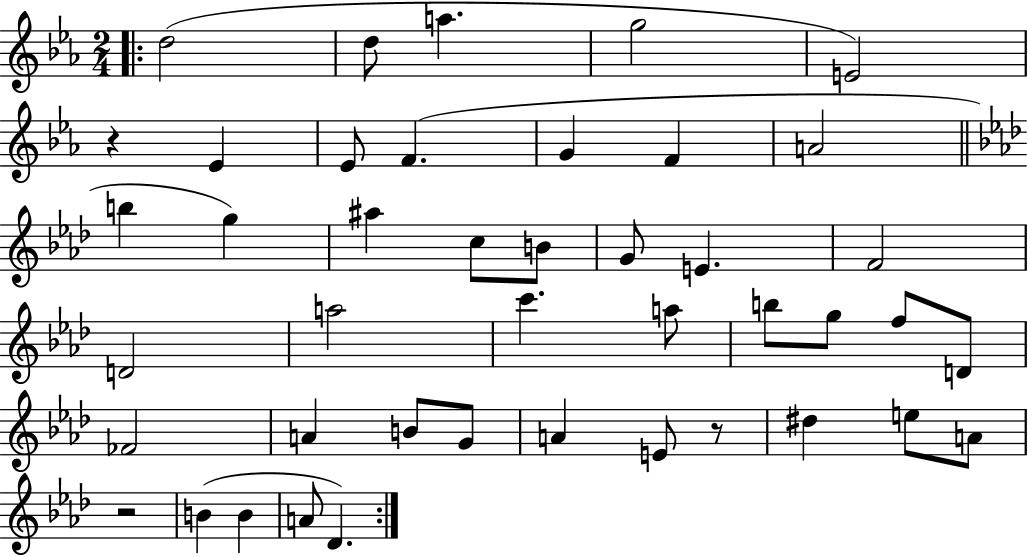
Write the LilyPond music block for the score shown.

{
  \clef treble
  \numericTimeSignature
  \time 2/4
  \key ees \major
  \repeat volta 2 { \bar ".|:" d''2( | d''8 a''4. | g''2 | e'2) | \break r4 ees'4 | ees'8 f'4.( | g'4 f'4 | a'2 | \break \bar "||" \break \key aes \major b''4 g''4) | ais''4 c''8 b'8 | g'8 e'4. | f'2 | \break d'2 | a''2 | c'''4. a''8 | b''8 g''8 f''8 d'8 | \break fes'2 | a'4 b'8 g'8 | a'4 e'8 r8 | dis''4 e''8 a'8 | \break r2 | b'4( b'4 | a'8 des'4.) | }
}